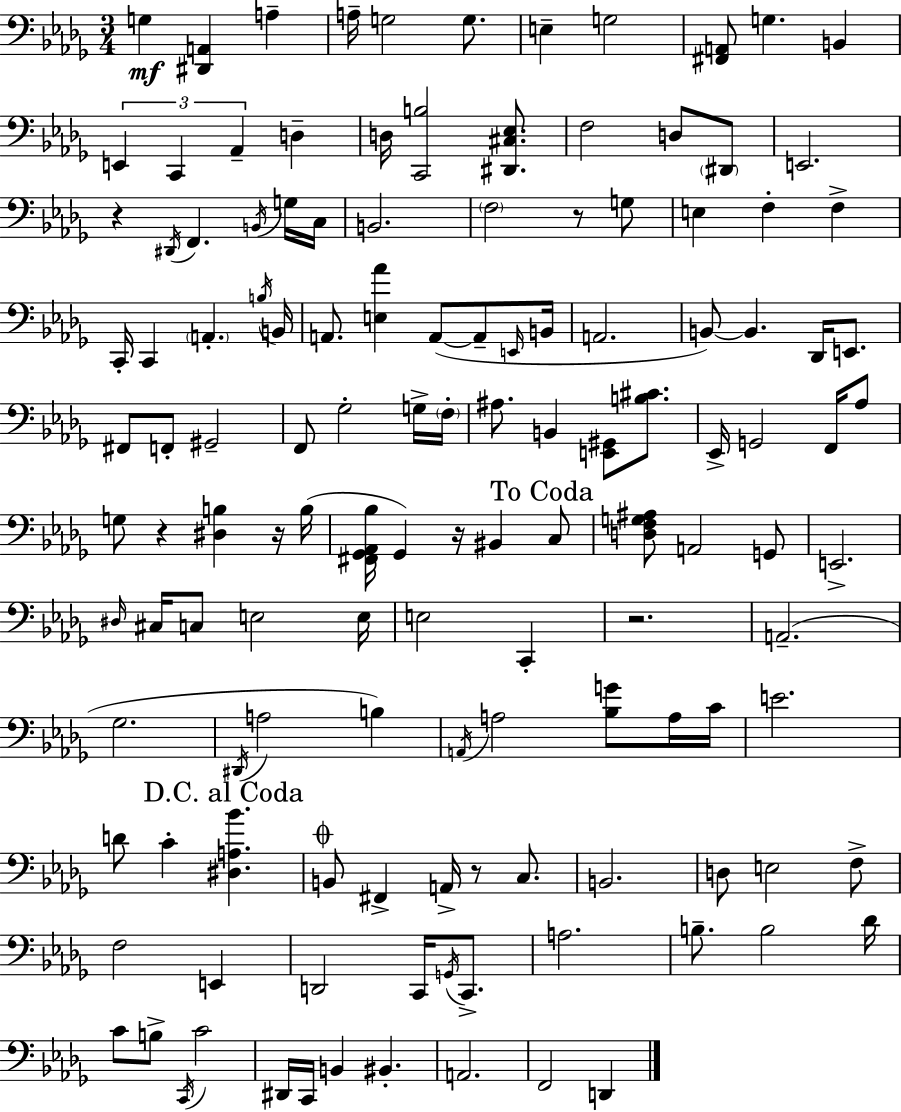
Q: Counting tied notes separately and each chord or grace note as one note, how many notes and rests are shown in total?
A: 132